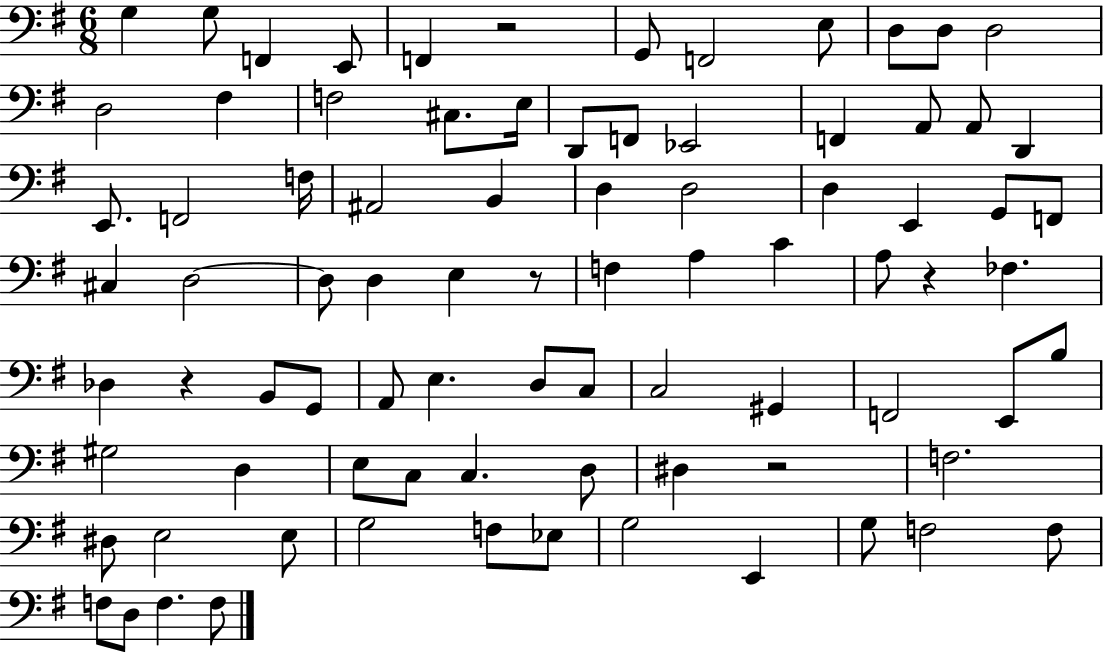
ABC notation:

X:1
T:
M:6/8
L:1/8
K:G clef=bass
G,2 G, =F,,2 E,, | =F,,2 z4 | G,, =F,,4 E, | D, D, D,4 |
D,4 F,2 | =F,4 ^C,3/2 E,/2 | D,, =F,, _E,,4 | =F,,2 A,, A,, D,,2 |
E,,3/2 =F,,4 =F,/2 | ^A,,4 B,,2 | D,2 D,4 | D,2 E,,2 G,, =F,, |
^C,2 D,4- | D, D,2 E,2 z | =F,2 A,2 C2 | A, z2 _F,3 |
_D,2 z2 B,, G,, | A,, E,3 D, C, | C,4 ^G,,2 | =F,,4 E,, B, |
^G,4 D,2 | E, C, C,3 D, | ^D,2 z4 | =F,6 |
^D, E,4 E, | G,4 =F, _E, | G,4 E,,2 | G, =F,4 =F, |
=F, D, =F,3 =F, |]